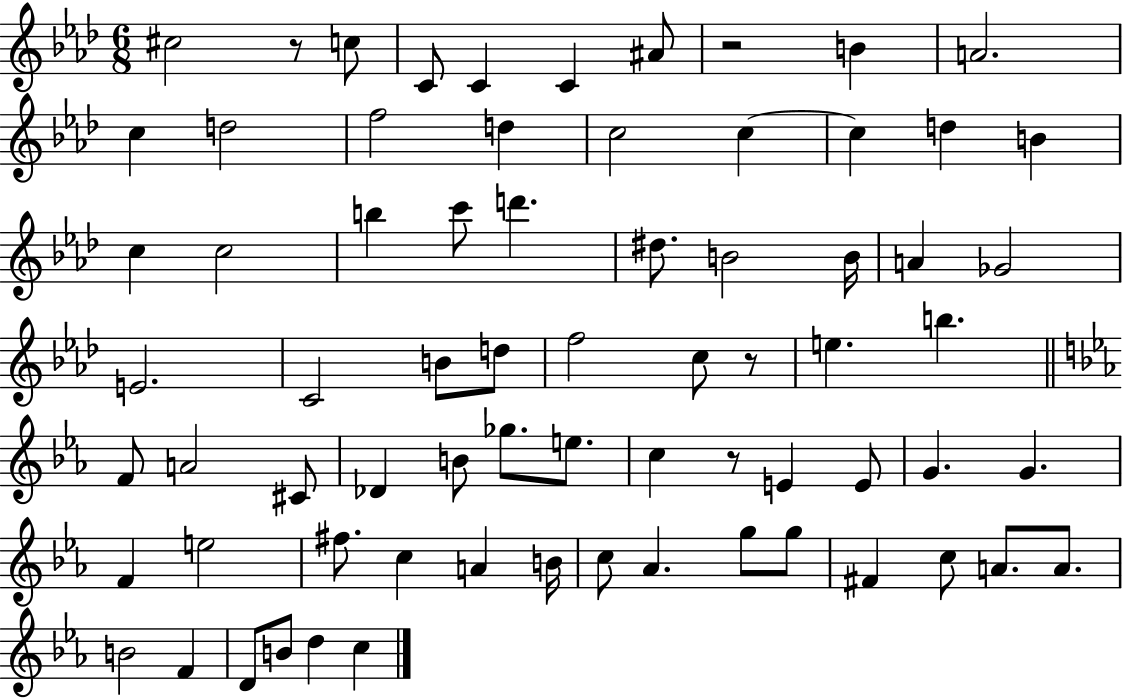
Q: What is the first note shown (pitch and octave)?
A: C#5